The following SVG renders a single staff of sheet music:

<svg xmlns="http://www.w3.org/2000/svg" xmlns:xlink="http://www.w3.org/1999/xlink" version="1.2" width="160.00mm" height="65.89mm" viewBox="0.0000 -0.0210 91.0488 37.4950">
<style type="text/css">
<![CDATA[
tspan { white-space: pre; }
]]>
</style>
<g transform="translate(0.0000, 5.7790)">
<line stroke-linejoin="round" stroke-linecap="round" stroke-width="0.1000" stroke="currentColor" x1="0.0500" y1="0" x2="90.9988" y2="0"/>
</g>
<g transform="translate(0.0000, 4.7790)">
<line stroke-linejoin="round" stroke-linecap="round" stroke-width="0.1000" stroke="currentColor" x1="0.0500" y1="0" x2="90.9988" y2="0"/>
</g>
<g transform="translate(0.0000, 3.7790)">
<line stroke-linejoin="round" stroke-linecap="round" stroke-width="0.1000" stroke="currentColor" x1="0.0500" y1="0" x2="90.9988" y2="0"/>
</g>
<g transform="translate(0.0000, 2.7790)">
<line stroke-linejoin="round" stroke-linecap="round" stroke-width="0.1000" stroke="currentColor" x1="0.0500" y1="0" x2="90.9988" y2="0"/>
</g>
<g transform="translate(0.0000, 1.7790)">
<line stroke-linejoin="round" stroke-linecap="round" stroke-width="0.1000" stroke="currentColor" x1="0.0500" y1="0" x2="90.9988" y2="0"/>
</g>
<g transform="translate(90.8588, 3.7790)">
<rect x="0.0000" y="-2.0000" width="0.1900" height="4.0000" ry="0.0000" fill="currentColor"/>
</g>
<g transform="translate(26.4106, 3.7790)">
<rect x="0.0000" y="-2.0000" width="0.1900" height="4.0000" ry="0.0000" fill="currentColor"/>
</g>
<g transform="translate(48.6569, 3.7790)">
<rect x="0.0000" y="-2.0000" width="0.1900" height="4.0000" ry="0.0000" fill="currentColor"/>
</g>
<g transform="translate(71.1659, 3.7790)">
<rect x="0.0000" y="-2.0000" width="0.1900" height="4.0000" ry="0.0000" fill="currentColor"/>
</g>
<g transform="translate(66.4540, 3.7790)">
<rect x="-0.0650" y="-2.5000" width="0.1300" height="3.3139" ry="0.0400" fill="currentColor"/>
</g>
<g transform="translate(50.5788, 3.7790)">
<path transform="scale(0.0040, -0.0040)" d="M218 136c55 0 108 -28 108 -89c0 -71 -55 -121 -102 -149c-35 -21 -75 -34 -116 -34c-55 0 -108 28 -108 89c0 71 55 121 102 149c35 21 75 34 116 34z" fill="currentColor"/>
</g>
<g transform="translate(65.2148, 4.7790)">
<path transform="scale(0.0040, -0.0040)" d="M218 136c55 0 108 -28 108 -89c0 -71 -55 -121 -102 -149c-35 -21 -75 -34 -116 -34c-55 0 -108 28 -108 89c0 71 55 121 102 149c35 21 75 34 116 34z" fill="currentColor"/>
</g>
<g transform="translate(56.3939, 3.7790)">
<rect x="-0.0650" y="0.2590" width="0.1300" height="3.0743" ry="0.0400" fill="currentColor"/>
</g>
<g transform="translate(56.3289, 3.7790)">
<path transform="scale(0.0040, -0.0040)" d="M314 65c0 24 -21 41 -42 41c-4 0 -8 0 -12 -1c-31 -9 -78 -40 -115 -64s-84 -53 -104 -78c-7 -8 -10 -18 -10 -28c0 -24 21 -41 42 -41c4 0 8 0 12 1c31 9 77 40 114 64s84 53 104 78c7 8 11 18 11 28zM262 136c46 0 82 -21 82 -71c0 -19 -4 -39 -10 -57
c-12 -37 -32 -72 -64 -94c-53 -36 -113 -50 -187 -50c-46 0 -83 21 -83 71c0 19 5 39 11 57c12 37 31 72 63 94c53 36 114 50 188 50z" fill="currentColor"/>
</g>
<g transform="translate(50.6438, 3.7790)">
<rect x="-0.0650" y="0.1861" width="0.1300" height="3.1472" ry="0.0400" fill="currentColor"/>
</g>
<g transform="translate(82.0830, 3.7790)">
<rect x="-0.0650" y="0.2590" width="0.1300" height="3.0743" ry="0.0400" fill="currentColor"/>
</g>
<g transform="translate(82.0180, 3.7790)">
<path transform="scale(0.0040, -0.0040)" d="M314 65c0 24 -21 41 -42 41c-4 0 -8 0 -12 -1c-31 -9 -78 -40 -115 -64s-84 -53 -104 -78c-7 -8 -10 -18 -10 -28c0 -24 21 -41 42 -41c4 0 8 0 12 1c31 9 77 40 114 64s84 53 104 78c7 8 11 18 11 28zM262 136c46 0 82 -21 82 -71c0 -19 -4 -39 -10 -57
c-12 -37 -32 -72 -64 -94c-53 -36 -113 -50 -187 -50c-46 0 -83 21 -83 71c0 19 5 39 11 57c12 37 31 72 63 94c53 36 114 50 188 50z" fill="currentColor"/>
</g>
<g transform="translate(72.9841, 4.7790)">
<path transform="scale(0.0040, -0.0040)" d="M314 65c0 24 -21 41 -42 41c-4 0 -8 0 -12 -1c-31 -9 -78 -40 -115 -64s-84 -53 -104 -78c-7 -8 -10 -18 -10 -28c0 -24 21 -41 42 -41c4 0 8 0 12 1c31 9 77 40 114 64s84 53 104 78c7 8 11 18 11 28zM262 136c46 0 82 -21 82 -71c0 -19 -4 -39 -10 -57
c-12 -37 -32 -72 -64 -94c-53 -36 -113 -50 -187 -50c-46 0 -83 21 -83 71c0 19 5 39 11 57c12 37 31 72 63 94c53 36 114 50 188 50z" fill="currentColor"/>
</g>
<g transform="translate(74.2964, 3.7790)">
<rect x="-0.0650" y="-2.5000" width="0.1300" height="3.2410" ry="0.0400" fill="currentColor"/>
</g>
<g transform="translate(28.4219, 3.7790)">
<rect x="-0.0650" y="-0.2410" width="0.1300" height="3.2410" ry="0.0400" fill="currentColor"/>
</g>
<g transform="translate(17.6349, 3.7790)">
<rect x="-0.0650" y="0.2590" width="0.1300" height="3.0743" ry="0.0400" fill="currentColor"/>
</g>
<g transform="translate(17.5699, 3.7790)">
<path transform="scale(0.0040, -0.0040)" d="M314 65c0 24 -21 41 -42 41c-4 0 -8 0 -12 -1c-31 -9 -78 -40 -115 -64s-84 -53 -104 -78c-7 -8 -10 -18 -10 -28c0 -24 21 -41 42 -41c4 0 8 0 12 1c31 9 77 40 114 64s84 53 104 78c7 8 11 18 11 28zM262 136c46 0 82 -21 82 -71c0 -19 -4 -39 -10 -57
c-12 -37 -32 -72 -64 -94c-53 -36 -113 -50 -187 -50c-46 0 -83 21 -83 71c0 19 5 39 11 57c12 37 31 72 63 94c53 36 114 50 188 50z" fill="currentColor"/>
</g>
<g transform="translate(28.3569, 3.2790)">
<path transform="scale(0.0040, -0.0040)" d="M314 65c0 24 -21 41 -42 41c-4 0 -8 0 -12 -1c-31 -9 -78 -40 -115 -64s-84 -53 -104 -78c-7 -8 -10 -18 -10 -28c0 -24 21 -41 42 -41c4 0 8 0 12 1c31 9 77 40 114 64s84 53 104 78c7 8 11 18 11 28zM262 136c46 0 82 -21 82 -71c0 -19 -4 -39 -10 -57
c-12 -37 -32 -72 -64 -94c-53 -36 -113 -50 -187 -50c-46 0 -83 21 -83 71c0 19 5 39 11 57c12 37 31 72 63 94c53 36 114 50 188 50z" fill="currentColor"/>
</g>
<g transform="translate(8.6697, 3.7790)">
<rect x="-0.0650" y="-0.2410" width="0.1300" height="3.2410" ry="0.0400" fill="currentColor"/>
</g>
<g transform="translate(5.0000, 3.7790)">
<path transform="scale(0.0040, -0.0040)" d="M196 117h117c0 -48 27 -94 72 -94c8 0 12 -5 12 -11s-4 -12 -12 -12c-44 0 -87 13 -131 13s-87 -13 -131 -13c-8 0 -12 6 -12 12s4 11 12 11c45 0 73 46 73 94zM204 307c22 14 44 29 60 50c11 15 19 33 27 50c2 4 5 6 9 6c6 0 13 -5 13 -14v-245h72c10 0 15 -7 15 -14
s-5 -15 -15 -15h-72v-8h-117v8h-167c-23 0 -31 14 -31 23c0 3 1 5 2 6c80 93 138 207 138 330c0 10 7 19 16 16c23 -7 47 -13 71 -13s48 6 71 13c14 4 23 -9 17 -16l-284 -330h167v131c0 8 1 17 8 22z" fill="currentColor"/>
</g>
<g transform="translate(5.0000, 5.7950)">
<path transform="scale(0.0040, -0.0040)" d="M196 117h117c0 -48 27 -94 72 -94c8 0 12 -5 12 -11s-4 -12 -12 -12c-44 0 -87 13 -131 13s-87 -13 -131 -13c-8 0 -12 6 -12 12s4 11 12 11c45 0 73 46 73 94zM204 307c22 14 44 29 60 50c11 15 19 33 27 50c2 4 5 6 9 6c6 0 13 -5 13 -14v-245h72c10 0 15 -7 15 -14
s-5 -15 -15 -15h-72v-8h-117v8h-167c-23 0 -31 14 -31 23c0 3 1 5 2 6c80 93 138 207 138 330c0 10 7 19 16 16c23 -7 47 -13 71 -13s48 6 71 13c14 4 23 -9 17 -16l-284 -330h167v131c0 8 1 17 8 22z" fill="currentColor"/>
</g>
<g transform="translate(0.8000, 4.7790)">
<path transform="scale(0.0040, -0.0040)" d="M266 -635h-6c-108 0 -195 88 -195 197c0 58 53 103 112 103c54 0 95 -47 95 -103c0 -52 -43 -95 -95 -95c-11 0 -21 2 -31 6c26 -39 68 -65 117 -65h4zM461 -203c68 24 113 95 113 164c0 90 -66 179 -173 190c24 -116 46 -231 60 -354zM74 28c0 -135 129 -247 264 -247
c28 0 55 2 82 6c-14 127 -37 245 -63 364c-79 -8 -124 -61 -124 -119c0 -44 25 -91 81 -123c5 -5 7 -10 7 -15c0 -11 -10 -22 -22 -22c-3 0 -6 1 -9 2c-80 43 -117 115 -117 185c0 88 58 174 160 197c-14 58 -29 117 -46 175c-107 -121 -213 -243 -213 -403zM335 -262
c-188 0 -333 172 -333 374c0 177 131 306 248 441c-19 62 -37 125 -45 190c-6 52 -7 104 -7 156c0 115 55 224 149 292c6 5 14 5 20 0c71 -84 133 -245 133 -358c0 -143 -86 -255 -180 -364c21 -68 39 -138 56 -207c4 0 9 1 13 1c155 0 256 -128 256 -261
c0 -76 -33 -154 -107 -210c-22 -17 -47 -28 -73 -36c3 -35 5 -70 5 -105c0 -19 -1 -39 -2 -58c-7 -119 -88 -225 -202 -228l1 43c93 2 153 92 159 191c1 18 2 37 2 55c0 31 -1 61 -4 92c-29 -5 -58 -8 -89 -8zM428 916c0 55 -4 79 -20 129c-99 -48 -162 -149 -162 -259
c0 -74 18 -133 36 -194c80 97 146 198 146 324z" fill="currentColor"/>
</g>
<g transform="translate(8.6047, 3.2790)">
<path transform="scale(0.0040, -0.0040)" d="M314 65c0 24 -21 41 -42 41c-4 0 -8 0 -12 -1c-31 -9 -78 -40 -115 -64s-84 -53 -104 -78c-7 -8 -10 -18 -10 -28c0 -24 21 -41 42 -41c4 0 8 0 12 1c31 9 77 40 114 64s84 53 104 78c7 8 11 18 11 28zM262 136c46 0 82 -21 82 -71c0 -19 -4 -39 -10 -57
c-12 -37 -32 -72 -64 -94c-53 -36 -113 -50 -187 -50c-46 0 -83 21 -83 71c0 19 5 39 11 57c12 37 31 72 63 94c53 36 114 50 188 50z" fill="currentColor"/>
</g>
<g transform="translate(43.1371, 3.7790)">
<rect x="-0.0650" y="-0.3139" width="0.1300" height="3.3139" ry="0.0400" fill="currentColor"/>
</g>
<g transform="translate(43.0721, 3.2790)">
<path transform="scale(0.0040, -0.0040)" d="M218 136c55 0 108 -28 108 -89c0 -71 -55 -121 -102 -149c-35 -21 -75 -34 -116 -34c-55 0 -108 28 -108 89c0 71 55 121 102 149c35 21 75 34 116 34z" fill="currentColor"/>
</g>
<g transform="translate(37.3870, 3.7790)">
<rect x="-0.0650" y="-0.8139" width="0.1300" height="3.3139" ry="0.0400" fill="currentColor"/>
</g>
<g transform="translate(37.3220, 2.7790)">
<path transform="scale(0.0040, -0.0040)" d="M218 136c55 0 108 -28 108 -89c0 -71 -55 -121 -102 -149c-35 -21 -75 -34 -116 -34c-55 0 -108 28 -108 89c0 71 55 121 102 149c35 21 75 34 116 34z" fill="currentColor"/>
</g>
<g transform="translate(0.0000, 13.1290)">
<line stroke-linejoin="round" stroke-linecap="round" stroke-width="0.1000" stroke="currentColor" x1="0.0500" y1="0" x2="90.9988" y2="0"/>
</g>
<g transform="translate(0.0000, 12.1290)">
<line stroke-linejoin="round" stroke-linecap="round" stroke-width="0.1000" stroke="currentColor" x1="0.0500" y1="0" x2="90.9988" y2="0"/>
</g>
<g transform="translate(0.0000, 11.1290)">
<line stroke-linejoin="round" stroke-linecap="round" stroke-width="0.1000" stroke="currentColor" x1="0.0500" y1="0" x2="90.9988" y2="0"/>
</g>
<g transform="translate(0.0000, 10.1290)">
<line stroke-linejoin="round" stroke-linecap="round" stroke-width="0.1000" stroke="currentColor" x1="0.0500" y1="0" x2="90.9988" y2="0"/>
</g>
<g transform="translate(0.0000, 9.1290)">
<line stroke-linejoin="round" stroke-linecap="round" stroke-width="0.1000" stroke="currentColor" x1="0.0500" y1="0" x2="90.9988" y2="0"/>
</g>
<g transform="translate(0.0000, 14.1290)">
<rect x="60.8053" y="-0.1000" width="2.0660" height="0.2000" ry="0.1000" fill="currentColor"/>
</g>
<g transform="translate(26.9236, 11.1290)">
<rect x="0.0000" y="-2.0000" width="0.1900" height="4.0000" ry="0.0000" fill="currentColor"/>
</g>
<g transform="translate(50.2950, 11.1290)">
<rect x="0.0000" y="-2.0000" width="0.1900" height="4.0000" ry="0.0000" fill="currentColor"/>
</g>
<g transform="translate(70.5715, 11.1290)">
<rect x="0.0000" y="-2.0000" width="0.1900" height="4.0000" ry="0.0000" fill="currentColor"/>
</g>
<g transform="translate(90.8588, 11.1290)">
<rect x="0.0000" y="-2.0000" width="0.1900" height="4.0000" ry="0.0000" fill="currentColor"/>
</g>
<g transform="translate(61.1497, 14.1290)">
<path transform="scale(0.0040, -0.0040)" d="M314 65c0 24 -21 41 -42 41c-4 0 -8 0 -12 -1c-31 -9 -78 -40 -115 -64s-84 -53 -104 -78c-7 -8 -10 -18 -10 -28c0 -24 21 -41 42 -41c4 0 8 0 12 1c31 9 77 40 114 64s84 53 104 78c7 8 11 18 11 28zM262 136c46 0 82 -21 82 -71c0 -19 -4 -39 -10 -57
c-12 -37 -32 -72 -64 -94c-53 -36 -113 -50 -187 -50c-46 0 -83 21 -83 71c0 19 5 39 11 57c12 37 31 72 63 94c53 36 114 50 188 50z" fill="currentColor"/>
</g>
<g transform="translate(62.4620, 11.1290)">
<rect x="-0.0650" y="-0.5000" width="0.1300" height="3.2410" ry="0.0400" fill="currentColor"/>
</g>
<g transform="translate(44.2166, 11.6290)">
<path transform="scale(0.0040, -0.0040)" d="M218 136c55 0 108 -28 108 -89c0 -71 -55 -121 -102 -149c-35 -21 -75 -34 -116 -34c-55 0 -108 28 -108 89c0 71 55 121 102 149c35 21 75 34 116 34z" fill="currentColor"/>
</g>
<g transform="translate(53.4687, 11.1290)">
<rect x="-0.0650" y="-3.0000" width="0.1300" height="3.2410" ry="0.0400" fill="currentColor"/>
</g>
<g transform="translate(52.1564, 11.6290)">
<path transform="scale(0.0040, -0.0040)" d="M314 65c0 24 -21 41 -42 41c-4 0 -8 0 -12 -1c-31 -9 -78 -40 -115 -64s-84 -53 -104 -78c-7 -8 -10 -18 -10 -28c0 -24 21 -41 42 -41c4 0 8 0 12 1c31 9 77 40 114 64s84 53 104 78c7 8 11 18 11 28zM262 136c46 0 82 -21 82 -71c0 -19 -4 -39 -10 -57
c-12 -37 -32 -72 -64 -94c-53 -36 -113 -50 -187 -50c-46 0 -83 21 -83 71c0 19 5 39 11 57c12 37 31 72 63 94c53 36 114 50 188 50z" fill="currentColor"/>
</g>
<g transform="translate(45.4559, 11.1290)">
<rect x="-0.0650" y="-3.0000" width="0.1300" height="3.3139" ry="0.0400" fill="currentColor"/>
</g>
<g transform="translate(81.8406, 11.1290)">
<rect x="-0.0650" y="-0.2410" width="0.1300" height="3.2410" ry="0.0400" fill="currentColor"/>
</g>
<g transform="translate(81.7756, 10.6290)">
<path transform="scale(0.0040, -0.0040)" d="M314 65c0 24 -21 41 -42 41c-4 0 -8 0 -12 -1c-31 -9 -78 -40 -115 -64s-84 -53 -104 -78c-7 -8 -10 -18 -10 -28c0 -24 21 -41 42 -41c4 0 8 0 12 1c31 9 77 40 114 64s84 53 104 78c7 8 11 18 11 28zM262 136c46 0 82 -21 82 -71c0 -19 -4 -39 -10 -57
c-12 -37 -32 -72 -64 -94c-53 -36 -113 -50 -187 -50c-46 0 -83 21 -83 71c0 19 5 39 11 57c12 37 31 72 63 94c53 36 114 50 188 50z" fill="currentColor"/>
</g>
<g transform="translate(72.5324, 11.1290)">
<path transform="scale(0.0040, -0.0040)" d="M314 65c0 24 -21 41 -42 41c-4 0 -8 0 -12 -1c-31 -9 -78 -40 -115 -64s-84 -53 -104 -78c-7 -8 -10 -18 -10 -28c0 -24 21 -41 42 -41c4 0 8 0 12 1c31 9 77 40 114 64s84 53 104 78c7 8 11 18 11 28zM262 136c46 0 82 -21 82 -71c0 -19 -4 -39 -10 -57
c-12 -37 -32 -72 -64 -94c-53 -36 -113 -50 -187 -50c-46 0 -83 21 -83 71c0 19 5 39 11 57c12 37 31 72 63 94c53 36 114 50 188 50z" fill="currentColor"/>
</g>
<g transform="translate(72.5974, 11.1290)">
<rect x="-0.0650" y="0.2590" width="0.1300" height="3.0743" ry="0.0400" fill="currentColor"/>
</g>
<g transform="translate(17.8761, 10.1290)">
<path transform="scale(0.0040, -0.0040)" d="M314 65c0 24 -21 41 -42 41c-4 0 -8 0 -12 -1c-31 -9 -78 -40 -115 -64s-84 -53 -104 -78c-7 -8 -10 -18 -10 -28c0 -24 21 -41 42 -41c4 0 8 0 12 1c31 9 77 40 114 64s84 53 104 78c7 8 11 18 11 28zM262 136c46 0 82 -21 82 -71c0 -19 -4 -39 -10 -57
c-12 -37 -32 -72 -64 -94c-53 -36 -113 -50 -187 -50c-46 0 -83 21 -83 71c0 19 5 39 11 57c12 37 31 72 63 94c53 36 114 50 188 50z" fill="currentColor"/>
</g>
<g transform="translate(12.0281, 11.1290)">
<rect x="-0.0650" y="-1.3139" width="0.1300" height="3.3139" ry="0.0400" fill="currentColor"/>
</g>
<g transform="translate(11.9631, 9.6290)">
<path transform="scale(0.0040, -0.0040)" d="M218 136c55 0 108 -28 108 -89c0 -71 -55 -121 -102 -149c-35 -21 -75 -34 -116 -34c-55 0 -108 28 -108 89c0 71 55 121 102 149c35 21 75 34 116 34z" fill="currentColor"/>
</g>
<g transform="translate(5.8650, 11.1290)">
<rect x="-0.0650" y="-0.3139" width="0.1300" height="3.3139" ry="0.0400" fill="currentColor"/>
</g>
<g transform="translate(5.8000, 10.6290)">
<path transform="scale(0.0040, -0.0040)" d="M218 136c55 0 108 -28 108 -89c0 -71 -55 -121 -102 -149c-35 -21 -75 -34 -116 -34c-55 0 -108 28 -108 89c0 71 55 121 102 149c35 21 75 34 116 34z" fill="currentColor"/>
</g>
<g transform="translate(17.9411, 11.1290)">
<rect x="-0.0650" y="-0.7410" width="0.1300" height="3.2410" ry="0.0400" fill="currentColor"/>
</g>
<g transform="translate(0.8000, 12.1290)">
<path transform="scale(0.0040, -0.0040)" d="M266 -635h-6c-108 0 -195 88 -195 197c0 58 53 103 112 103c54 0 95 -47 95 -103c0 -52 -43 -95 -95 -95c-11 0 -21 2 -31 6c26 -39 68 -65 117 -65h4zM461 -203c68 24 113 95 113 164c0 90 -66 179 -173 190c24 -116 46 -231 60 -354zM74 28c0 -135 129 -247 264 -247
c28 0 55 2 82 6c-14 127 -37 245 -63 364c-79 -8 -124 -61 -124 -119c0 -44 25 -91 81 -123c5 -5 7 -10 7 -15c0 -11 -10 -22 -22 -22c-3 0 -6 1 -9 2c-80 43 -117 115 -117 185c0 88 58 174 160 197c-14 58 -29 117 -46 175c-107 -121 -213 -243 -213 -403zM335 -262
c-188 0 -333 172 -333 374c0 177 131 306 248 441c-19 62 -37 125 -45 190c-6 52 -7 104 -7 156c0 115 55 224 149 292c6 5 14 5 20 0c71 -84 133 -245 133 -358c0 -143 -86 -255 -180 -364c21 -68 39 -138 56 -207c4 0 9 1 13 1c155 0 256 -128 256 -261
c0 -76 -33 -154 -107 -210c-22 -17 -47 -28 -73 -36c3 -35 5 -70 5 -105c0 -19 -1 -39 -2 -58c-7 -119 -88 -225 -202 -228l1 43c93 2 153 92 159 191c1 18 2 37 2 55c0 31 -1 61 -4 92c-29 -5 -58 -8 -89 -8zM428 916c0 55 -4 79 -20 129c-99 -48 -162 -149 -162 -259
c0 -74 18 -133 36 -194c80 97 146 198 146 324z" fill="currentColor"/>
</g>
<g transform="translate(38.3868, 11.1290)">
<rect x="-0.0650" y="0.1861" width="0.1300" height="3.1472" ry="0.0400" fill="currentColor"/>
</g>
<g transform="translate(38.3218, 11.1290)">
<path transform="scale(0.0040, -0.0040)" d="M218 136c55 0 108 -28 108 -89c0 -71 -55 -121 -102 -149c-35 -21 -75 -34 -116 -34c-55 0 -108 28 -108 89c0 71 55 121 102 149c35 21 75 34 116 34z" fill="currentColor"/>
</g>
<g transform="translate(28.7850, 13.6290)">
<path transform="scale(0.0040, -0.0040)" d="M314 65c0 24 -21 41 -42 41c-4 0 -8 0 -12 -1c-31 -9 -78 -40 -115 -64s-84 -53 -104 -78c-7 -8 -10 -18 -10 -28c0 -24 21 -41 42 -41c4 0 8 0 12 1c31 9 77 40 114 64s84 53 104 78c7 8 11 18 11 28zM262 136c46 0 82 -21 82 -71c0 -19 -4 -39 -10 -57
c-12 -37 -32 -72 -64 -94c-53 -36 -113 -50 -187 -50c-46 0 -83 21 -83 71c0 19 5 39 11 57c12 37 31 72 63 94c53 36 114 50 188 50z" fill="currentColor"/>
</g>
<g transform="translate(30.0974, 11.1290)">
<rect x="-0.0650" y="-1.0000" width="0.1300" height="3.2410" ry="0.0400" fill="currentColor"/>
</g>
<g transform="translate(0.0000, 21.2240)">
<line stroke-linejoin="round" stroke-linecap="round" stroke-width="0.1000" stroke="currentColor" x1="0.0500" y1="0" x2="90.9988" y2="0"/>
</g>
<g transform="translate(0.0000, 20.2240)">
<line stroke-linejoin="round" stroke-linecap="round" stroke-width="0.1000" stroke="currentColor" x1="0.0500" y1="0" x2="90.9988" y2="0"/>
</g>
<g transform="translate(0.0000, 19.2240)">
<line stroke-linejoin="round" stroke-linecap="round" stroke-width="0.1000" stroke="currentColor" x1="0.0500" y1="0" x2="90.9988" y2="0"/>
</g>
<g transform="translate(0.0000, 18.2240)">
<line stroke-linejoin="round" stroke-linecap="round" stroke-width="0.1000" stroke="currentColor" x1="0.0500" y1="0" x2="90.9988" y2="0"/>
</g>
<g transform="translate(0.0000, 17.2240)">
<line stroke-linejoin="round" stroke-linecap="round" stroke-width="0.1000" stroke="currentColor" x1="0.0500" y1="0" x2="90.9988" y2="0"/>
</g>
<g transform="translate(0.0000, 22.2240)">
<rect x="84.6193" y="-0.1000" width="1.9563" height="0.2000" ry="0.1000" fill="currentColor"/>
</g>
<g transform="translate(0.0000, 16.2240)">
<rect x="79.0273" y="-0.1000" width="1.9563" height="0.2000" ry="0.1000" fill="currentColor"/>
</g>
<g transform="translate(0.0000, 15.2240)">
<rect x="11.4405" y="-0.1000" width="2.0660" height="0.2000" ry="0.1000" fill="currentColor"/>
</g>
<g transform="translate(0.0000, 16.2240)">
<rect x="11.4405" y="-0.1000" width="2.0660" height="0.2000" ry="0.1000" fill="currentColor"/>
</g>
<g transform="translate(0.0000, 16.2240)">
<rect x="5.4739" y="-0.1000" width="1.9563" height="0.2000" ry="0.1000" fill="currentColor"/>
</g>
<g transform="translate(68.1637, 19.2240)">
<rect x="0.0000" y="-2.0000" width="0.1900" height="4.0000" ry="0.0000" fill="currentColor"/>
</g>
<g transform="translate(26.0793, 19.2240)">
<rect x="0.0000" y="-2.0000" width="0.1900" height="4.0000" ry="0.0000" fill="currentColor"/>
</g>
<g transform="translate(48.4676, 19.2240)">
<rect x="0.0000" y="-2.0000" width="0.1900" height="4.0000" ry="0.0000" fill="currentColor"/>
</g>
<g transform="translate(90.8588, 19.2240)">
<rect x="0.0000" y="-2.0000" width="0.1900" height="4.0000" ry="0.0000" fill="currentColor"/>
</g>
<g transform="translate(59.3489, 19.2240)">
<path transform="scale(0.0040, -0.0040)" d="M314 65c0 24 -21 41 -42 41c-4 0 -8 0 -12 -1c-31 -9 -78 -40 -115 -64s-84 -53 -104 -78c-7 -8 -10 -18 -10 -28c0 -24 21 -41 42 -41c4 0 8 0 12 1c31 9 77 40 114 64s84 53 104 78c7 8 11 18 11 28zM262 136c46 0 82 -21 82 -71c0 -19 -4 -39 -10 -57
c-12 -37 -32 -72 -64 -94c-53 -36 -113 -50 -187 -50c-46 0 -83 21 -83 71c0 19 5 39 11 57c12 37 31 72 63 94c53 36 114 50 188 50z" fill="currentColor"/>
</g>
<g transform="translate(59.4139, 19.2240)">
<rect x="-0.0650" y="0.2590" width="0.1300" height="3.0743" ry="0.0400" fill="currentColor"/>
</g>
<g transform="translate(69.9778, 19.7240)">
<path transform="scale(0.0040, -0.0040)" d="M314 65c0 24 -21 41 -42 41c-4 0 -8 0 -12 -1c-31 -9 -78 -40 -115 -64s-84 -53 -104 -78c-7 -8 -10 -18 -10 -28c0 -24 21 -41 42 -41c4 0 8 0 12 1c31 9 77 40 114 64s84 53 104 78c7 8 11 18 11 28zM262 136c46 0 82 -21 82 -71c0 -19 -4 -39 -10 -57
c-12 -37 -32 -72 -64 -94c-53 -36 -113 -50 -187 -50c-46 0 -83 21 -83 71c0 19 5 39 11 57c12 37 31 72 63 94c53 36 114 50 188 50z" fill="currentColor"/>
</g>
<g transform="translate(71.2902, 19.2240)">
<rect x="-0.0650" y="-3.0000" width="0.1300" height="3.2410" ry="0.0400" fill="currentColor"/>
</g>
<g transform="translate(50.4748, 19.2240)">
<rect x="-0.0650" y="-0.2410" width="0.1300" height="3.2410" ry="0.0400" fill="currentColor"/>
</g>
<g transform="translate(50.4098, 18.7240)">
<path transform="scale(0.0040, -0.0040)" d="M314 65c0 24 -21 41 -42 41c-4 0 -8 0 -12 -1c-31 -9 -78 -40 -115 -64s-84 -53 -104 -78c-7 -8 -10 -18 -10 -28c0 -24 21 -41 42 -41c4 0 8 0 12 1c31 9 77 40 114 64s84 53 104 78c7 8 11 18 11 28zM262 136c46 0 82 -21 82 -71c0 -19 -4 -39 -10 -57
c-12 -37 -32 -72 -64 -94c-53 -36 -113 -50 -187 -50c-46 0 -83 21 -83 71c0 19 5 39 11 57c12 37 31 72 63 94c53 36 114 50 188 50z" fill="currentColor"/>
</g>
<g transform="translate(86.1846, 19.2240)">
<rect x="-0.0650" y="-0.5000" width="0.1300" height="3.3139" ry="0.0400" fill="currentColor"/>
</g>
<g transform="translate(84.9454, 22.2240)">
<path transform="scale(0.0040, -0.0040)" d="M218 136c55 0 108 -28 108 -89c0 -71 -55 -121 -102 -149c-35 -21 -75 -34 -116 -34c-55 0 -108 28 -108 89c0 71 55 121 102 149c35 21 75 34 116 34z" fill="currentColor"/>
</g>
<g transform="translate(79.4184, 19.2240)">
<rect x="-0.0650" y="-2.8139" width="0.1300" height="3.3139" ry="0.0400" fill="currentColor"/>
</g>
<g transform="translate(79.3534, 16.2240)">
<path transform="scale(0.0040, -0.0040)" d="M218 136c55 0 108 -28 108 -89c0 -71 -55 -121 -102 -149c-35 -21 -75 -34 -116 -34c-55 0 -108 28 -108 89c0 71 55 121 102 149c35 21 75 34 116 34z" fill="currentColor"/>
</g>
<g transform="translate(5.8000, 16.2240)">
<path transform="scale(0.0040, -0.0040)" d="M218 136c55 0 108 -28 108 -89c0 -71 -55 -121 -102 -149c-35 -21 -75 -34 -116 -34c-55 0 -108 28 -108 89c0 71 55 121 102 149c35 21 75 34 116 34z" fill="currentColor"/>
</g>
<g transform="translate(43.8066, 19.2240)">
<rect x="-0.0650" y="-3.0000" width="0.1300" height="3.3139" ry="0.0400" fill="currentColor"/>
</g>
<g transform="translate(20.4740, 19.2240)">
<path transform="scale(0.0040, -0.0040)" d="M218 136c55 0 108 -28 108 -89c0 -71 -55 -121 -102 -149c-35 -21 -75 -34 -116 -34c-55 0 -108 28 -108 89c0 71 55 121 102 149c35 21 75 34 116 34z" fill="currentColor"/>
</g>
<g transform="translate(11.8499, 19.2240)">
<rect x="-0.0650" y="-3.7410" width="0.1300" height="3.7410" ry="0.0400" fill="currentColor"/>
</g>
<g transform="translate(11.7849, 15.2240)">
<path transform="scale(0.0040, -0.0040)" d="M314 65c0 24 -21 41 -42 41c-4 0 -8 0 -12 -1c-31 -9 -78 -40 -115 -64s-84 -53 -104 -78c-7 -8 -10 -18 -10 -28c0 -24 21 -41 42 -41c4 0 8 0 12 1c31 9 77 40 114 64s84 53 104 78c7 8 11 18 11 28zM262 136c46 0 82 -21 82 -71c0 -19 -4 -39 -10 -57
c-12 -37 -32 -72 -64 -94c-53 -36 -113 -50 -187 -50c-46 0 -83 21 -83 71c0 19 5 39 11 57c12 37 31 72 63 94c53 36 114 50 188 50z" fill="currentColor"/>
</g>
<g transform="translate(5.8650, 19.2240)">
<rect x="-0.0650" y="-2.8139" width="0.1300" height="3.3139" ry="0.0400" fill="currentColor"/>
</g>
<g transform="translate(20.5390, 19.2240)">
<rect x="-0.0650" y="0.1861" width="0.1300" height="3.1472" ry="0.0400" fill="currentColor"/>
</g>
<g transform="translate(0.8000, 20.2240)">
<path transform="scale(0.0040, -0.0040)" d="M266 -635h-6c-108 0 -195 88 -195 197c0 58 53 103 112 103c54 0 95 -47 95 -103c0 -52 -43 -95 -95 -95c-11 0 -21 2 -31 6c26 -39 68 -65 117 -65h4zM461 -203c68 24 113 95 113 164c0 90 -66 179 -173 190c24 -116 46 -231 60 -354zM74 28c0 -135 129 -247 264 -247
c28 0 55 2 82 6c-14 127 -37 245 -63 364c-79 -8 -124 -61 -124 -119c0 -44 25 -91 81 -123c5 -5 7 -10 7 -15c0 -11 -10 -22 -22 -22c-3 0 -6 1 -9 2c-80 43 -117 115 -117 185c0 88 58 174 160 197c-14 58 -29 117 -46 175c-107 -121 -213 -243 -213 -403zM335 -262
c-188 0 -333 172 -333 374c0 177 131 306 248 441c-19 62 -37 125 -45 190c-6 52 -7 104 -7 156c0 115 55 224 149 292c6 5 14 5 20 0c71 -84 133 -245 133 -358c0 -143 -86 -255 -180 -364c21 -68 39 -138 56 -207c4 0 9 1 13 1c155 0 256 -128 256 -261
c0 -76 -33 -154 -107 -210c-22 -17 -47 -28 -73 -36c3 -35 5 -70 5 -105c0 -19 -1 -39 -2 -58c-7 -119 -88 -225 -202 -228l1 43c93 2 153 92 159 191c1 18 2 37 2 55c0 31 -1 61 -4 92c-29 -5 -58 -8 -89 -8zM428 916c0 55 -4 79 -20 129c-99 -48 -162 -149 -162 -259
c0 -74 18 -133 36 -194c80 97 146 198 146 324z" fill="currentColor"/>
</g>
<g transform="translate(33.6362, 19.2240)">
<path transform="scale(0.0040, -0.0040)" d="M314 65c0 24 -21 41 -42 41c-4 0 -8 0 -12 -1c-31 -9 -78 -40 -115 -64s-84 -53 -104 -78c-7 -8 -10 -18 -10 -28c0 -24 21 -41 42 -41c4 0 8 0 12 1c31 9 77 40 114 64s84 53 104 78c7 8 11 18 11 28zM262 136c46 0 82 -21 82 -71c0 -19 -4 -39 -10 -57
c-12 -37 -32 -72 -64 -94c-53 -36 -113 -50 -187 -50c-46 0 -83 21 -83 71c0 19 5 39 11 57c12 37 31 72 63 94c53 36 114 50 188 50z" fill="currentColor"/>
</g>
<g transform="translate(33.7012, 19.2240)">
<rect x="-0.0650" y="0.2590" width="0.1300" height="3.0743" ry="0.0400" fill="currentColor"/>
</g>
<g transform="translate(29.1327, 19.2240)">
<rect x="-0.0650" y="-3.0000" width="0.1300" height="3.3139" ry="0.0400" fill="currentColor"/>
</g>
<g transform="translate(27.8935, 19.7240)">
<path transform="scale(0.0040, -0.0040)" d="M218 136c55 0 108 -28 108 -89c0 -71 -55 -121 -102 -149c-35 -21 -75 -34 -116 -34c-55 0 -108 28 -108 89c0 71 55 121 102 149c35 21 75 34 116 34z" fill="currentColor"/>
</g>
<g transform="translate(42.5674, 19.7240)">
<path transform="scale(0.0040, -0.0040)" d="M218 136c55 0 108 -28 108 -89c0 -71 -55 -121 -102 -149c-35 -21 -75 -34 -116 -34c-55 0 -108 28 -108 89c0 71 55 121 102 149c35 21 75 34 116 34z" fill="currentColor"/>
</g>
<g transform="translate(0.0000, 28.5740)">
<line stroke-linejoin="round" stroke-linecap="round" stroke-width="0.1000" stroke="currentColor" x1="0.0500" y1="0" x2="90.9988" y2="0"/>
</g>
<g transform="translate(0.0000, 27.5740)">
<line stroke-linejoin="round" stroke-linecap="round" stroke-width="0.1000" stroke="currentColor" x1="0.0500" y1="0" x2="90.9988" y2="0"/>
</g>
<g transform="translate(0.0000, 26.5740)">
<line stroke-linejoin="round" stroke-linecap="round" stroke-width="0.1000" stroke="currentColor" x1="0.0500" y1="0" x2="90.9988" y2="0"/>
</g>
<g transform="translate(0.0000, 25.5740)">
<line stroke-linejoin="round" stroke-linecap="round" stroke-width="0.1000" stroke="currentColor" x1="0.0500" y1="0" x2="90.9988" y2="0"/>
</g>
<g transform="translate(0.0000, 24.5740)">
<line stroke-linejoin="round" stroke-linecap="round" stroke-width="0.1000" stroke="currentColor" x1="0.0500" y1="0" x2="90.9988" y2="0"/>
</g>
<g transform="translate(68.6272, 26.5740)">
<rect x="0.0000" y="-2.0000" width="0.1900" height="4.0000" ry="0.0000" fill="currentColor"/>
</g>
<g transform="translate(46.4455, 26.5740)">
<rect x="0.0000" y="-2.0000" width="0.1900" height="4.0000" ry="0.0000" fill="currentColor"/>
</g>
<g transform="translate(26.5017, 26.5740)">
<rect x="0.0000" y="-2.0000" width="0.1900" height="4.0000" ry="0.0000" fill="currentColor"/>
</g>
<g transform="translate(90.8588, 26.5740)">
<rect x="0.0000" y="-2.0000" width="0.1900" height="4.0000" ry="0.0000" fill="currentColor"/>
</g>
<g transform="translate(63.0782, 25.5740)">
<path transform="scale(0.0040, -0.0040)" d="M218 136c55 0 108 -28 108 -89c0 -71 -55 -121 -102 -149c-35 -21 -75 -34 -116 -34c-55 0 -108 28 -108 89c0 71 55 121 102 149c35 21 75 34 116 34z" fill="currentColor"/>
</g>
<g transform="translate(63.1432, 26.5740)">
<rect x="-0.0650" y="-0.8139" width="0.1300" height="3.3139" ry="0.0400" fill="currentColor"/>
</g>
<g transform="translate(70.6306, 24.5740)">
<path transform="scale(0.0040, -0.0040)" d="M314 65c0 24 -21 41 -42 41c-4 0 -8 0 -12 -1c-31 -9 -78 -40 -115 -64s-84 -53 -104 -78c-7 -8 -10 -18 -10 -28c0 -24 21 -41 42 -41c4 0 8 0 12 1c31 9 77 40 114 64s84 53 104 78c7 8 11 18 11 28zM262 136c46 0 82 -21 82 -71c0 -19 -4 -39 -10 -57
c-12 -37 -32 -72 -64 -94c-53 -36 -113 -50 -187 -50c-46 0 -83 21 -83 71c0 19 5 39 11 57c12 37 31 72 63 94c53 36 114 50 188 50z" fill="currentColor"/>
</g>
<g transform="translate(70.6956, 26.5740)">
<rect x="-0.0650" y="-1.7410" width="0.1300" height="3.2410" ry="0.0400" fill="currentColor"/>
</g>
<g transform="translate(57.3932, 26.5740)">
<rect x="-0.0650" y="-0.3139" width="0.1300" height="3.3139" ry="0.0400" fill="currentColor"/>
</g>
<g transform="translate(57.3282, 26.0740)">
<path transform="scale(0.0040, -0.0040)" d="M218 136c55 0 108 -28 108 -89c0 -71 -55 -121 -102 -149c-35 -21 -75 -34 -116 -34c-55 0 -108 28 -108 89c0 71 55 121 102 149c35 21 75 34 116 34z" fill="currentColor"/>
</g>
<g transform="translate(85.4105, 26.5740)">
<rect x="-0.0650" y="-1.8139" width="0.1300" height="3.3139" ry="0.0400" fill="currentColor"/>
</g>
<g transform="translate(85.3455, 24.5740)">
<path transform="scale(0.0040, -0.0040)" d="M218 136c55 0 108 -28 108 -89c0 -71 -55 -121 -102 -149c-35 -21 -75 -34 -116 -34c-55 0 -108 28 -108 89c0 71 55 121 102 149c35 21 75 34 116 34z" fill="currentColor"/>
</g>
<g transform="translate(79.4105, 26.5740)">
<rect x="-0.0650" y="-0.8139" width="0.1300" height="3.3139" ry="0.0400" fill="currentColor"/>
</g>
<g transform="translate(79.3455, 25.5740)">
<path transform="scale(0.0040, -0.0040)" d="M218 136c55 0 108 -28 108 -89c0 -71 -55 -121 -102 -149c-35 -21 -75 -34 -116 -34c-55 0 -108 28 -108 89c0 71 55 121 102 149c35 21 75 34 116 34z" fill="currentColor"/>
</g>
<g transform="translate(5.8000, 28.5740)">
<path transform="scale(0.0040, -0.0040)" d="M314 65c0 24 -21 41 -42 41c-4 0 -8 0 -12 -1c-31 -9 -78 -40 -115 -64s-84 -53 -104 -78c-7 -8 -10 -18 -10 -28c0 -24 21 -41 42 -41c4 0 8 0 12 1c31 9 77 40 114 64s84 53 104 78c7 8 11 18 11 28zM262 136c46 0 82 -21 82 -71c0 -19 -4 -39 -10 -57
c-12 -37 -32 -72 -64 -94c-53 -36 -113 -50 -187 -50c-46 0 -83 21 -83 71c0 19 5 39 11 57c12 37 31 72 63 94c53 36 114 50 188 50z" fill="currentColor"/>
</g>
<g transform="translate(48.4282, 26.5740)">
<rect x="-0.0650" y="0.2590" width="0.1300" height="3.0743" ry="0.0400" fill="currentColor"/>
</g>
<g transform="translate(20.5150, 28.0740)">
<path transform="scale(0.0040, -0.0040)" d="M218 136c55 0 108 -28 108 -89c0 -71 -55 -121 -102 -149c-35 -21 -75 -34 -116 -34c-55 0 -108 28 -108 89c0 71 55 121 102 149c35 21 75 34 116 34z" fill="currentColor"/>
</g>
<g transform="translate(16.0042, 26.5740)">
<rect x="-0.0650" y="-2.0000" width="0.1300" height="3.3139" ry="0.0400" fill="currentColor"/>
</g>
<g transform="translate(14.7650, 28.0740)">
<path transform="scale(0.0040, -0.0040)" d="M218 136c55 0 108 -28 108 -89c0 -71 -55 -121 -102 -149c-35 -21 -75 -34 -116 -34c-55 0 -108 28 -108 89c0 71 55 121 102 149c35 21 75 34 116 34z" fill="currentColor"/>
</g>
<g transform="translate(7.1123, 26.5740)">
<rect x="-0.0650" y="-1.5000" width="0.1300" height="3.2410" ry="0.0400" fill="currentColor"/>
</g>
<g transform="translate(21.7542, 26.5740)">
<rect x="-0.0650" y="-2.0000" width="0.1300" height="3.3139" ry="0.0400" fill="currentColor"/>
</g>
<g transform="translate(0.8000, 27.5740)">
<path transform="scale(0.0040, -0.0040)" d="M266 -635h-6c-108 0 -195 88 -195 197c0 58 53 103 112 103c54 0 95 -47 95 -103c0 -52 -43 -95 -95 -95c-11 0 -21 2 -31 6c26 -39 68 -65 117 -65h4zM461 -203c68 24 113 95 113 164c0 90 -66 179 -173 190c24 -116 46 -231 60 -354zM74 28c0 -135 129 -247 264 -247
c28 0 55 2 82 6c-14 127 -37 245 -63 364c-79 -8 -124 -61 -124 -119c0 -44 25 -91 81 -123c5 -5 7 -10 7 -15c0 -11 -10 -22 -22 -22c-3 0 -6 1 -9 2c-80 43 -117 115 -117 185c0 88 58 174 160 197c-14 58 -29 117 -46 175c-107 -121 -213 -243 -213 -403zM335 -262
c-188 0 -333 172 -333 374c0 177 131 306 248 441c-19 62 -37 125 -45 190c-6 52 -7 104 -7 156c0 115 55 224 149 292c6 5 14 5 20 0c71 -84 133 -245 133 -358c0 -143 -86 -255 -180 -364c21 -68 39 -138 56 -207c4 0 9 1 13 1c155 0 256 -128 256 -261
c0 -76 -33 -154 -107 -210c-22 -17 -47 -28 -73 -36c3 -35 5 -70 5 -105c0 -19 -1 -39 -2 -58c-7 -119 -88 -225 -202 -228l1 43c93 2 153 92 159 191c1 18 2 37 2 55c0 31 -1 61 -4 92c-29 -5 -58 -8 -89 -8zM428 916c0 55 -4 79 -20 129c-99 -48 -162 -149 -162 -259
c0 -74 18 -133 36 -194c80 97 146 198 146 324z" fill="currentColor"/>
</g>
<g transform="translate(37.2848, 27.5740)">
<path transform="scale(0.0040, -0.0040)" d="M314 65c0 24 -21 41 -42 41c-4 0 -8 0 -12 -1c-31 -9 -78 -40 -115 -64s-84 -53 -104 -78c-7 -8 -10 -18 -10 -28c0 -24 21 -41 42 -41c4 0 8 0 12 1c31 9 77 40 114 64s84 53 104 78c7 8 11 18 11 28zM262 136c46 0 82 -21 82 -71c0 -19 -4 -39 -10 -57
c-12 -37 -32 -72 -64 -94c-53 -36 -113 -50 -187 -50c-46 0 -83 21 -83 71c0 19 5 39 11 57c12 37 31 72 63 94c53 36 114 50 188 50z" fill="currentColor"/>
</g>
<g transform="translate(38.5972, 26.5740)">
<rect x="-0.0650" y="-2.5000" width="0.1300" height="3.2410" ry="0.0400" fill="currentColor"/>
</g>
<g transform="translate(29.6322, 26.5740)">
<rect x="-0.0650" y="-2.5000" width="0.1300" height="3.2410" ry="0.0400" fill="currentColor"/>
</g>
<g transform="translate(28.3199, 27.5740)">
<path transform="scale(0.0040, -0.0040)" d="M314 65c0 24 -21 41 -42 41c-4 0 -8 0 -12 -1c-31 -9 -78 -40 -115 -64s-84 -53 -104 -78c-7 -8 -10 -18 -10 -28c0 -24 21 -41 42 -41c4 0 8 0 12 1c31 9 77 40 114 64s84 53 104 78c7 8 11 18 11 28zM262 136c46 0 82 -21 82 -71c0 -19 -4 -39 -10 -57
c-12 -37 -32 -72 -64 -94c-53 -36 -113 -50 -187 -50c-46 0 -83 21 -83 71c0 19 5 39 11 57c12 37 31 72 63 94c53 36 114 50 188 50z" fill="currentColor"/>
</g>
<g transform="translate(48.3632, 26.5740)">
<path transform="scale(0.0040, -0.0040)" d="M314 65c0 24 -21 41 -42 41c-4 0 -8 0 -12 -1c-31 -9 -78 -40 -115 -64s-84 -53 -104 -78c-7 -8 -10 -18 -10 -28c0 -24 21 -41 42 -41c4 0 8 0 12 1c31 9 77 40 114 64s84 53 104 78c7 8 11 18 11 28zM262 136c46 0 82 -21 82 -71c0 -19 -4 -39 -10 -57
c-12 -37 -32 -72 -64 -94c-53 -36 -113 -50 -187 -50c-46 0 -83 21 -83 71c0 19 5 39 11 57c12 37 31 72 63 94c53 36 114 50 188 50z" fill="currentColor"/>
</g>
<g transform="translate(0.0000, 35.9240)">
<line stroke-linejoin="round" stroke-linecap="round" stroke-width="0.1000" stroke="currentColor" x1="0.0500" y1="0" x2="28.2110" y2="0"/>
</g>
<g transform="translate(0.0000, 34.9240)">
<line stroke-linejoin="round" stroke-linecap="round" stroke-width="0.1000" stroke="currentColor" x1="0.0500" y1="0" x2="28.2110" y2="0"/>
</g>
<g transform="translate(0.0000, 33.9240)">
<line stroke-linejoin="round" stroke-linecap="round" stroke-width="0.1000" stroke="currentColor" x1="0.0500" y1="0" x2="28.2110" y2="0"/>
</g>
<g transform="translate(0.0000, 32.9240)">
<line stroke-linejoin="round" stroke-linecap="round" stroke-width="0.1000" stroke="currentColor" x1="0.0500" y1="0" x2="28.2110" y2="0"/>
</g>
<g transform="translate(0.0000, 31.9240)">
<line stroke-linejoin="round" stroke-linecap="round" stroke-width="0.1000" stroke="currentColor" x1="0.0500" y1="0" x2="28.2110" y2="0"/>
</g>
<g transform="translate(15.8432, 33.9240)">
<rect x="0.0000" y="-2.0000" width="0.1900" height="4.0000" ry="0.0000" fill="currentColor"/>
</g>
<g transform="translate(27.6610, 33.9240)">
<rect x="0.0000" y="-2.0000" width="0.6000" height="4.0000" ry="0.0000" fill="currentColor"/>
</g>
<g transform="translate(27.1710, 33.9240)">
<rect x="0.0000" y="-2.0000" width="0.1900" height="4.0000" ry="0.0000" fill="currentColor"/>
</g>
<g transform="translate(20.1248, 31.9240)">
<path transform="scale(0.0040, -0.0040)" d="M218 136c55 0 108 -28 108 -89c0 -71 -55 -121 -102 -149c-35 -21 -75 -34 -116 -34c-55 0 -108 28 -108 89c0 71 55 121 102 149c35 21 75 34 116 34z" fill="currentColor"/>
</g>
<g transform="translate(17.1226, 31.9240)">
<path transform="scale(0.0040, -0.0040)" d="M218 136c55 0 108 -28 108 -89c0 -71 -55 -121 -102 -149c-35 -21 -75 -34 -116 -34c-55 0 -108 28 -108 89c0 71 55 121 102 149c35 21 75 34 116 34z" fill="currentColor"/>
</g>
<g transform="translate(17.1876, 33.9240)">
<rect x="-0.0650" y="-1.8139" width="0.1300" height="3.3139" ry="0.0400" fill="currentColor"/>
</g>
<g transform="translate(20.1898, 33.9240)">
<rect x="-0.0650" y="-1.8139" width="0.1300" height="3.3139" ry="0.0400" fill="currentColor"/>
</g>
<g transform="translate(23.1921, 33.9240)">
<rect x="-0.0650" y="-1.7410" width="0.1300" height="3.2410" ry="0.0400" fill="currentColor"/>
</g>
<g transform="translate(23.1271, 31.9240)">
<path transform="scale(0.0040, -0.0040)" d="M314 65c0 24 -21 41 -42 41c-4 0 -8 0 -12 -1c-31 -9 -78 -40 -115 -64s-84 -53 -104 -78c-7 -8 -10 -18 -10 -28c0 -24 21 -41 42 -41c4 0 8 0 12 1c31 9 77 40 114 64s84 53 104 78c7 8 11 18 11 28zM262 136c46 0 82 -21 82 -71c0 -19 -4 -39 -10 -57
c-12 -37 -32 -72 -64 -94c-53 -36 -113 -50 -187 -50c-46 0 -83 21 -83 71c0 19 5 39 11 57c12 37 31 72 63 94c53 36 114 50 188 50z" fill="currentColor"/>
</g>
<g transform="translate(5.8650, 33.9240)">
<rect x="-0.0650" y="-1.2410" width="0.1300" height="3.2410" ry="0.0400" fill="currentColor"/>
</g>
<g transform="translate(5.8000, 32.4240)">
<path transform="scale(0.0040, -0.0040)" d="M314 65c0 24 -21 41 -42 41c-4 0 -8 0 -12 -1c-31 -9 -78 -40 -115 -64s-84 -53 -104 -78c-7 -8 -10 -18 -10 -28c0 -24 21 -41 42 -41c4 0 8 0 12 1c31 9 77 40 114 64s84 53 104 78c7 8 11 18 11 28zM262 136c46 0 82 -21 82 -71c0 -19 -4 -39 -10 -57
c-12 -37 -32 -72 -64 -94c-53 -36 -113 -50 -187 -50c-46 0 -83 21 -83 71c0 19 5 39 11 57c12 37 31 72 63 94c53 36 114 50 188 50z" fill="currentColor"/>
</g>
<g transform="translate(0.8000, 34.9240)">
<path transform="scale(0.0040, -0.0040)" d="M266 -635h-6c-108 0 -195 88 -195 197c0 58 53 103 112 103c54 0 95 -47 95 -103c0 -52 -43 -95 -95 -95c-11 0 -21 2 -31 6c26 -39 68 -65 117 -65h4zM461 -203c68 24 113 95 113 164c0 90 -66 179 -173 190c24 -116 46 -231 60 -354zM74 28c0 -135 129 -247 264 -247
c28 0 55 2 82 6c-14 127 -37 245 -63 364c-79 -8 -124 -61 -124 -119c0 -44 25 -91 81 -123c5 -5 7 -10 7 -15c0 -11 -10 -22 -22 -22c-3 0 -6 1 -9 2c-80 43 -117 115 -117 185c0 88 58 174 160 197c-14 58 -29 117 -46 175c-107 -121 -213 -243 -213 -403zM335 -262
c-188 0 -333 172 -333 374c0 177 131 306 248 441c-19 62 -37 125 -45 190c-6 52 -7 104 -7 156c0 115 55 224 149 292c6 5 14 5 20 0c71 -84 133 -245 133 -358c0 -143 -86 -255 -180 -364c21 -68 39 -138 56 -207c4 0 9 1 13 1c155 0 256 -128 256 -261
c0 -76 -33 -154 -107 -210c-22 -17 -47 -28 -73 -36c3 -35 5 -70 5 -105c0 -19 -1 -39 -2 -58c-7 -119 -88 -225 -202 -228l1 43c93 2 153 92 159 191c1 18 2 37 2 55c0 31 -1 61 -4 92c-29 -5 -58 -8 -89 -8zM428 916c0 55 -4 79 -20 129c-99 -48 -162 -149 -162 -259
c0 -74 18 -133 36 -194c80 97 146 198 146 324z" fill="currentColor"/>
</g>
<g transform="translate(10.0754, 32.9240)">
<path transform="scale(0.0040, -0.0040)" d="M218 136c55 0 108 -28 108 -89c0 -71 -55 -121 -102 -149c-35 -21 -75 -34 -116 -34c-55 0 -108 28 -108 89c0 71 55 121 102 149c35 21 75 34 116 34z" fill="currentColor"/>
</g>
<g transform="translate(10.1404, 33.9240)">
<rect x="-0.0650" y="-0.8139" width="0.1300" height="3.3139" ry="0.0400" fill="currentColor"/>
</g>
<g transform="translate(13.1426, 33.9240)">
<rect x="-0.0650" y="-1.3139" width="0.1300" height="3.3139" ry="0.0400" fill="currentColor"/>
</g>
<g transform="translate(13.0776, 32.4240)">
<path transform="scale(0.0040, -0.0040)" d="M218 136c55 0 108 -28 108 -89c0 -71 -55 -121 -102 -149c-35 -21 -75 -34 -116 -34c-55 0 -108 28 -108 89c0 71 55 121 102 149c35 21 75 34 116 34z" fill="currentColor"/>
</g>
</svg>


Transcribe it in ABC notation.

X:1
T:
M:4/4
L:1/8
K:C
c4 B4 | c4 d2 c2 | B2 B4 G2 | G4 B4 |
c2 e2 d4 | D4 B2 A2 | A4 C4 | B4 c4 |
a2 c'4 B2 | A2 B4 A2 | c4 B4 | A4 a2 C2 |
E4 F2 F2 | G4 G4 | B4 c2 d2 | f4 d2 f2 |
e4 d2 e2 | f2 f2 f4 |]